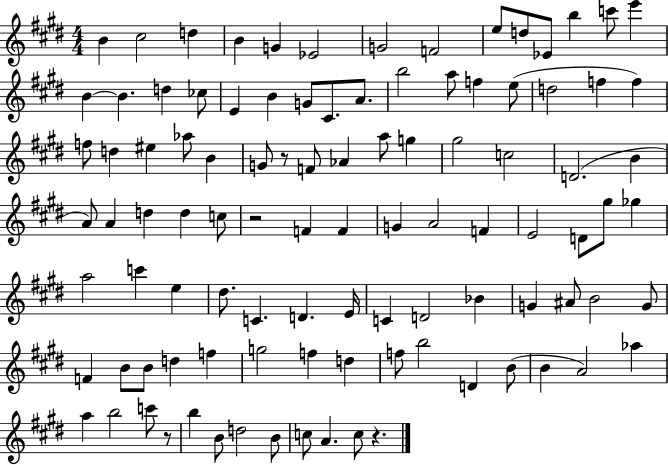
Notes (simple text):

B4/q C#5/h D5/q B4/q G4/q Eb4/h G4/h F4/h E5/e D5/e Eb4/e B5/q C6/e E6/q B4/q B4/q. D5/q Cb5/e E4/q B4/q G4/e C#4/e. A4/e. B5/h A5/e F5/q E5/e D5/h F5/q F5/q F5/e D5/q E#5/q Ab5/e B4/q G4/e R/e F4/e Ab4/q A5/e G5/q G#5/h C5/h D4/h. B4/q A4/e A4/q D5/q D5/q C5/e R/h F4/q F4/q G4/q A4/h F4/q E4/h D4/e G#5/e Gb5/q A5/h C6/q E5/q D#5/e. C4/q. D4/q. E4/s C4/q D4/h Bb4/q G4/q A#4/e B4/h G4/e F4/q B4/e B4/e D5/q F5/q G5/h F5/q D5/q F5/e B5/h D4/q B4/e B4/q A4/h Ab5/q A5/q B5/h C6/e R/e B5/q B4/e D5/h B4/e C5/e A4/q. C5/e R/q.